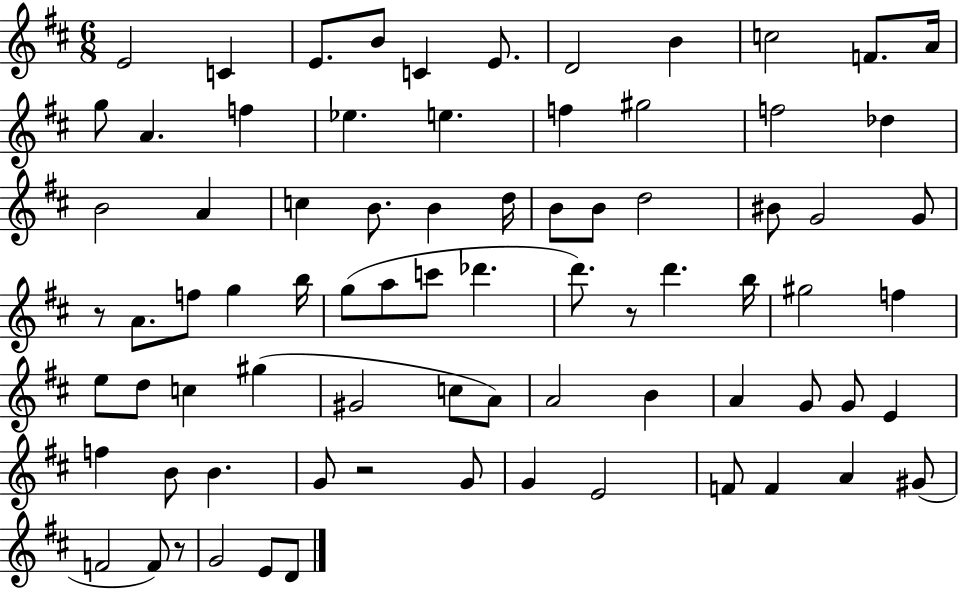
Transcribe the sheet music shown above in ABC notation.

X:1
T:
M:6/8
L:1/8
K:D
E4 =C2 | E3/2 B =C2 E3/2 | D4 B2 | =c4 =F3/2 A/2 |
g A3 =f2 | _e3 =e3 | =f2 ^g4 | =f4 _d2 |
B4 A2 | =c2 B3/2 B2 d/2 | B B d4 | ^B G4 G |
z A3/2 =f g2 b/2 | (g a =c' _d'3 | d'3/2) z d'3 b/2 | ^g4 =f2 |
e d =c2 (^g2 | ^G4 =c A) | A4 B2 | A2 G G E2 |
=f2 B B3 | G z4 G | G2 E4 | =F =F2 A2 (^G |
=F4 =F) z | G4 E D |]